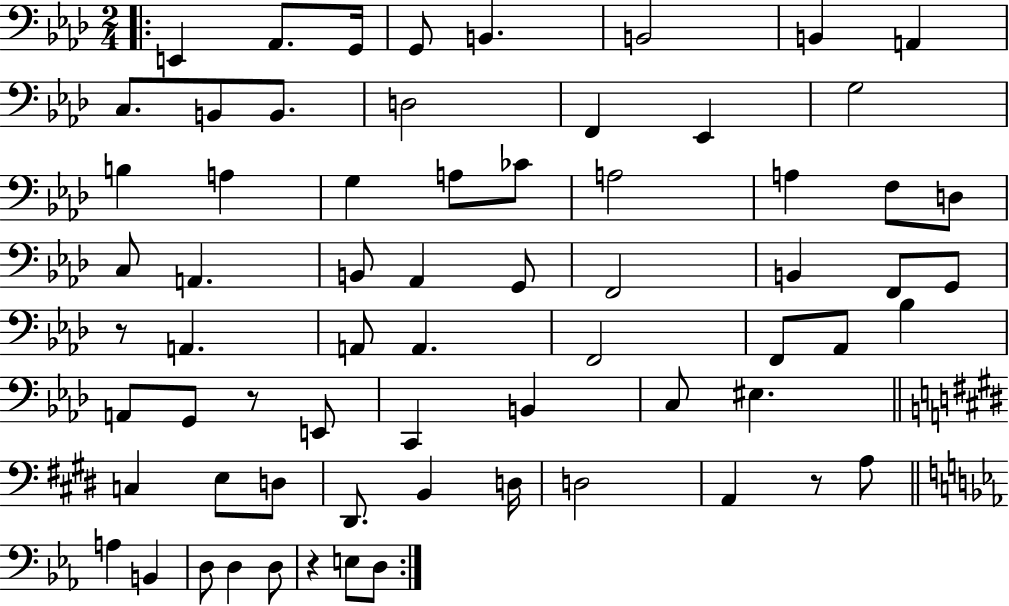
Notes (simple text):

E2/q Ab2/e. G2/s G2/e B2/q. B2/h B2/q A2/q C3/e. B2/e B2/e. D3/h F2/q Eb2/q G3/h B3/q A3/q G3/q A3/e Cb4/e A3/h A3/q F3/e D3/e C3/e A2/q. B2/e Ab2/q G2/e F2/h B2/q F2/e G2/e R/e A2/q. A2/e A2/q. F2/h F2/e Ab2/e Bb3/q A2/e G2/e R/e E2/e C2/q B2/q C3/e E#3/q. C3/q E3/e D3/e D#2/e. B2/q D3/s D3/h A2/q R/e A3/e A3/q B2/q D3/e D3/q D3/e R/q E3/e D3/e